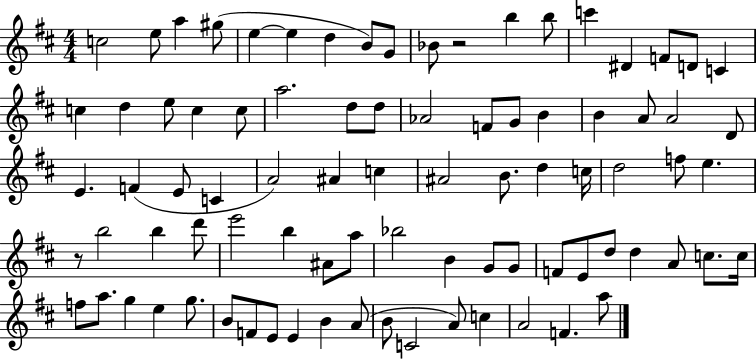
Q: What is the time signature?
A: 4/4